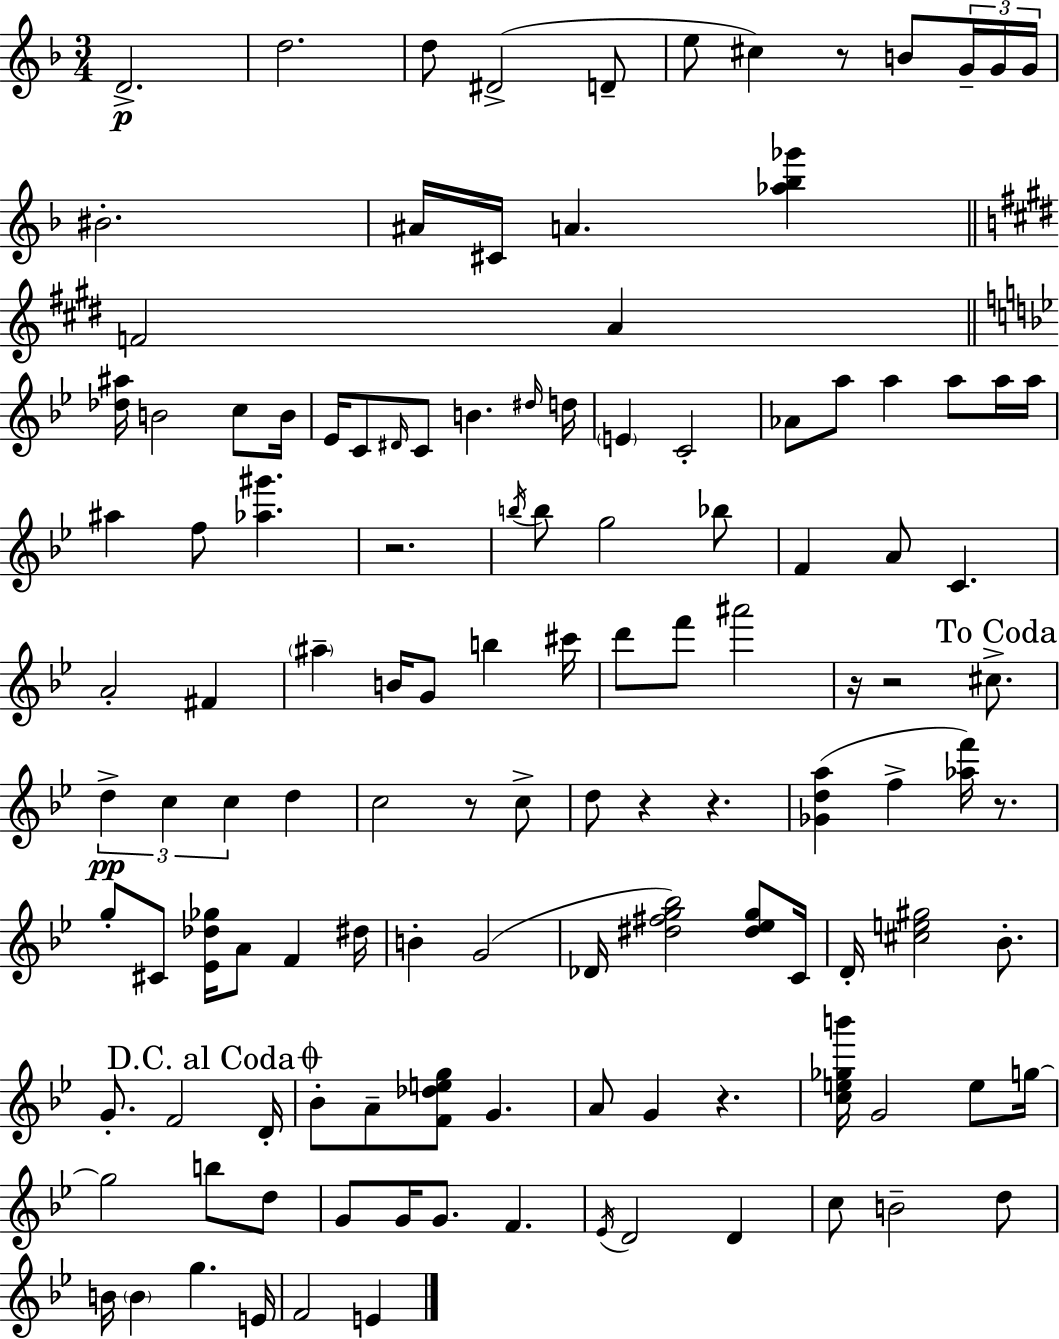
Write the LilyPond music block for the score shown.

{
  \clef treble
  \numericTimeSignature
  \time 3/4
  \key d \minor
  d'2.->\p | d''2. | d''8 dis'2->( d'8-- | e''8 cis''4) r8 b'8 \tuplet 3/2 { g'16-- g'16 g'16 } | \break bis'2.-. | ais'16 cis'16 a'4. <aes'' bes'' ges'''>4 | \bar "||" \break \key e \major f'2 a'4 | \bar "||" \break \key g \minor <des'' ais''>16 b'2 c''8 b'16 | ees'16 c'8 \grace { dis'16 } c'8 b'4. \grace { dis''16 } d''16 | \parenthesize e'4 c'2-. | aes'8 a''8 a''4 a''8 a''16 a''16 | \break ais''4 f''8 <aes'' gis'''>4. | r2. | \acciaccatura { b''16 } b''8 g''2 bes''8 | f'4 a'8 c'4. | \break a'2-. fis'4 | \parenthesize ais''4-- b'16 g'8 b''4 cis'''16 | d'''8 f'''8 ais'''2 | r16 r2 cis''8.-> | \break \once \override Score.RehearsalMark.break-visibility = #begin-of-line-invisible \once \override Score.RehearsalMark.self-alignment-X = #RIGHT \mark "To Coda" \tuplet 3/2 { d''4->\pp c''4 c''4 } d''4 | c''2 r8 c''8-> | d''8 r4 r4. | <ges' d'' a''>4( f''4-> <aes'' f'''>16) r8. | \break g''8-. cis'8 <ees' des'' ges''>16 a'8 f'4 dis''16 | b'4-. g'2( | des'16 <dis'' fis'' g'' bes''>2) <dis'' ees'' g''>8 c'16 | d'16-. <cis'' e'' gis''>2 bes'8.-. | \break g'8.-. f'2 d'16-. | \once \override Score.RehearsalMark.break-visibility = #begin-of-line-invisible \once \override Score.RehearsalMark.self-alignment-X = #RIGHT \mark "D.C. al Coda" <>^\markup { \musicglyph "scripts.coda" } bes'8-. a'8-- <f' des'' e'' g''>8 g'4. | a'8 g'4 r4. | <c'' e'' ges'' b'''>16 g'2 e''8 g''16~ | \break g''2 b''8 d''8 | g'8 g'16 g'8. f'4. | \acciaccatura { ees'16 } d'2 d'4 | c''8 b'2-- d''8 | \break b'16 \parenthesize b'4 g''4. e'16 | f'2 e'4 | \bar "|."
}